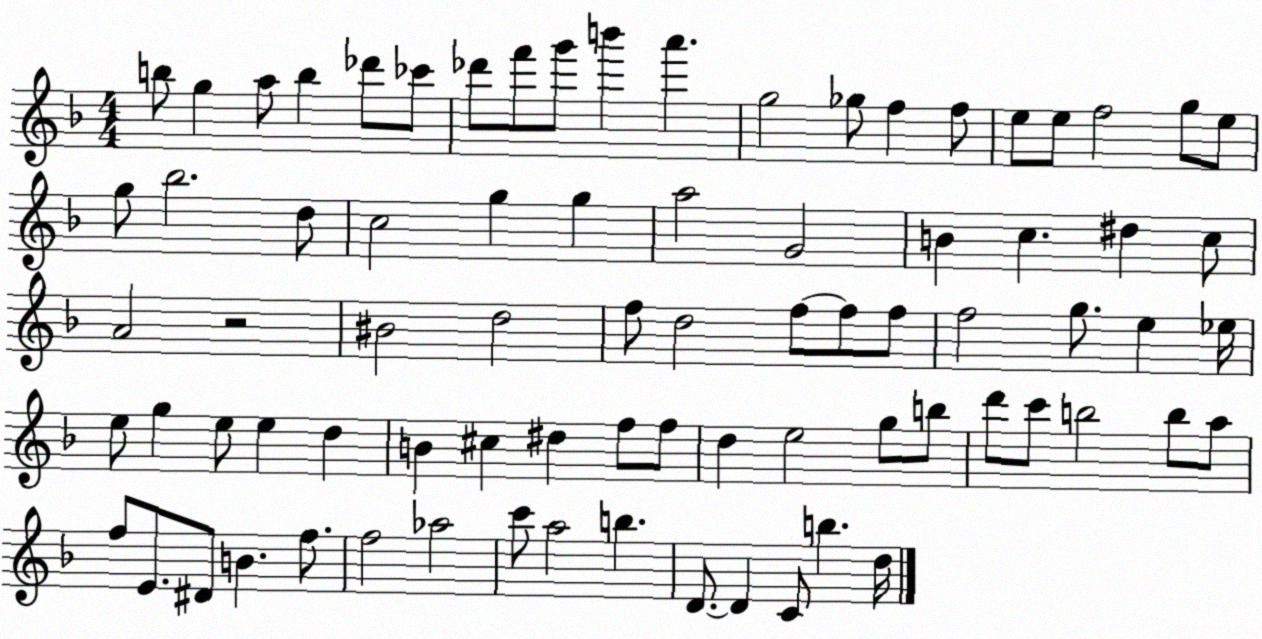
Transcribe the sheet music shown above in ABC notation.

X:1
T:
M:4/4
L:1/8
K:F
=b g2 a =b2 _d' _c' | _d' f' g' =b'2 a'3 | g4 _g f2 f | e e f4 g e |
g b6 d | c4 g2 g2 | a4 G4 | =B2 c3 ^d2 c |
A4 z4 | ^B4 d4 | f d4 f- f f | f4 g3/2 e2 _e/2 |
e g2 e e2 d2 | =B2 ^c2 ^d2 f f | d2 e4 g =b | d' c' =b4 =b a |
f E3/2 ^D =B3 f3/2 | f4 _a4 | c' a4 =b3 | D3/2- D2 C =b3 d/2 |]